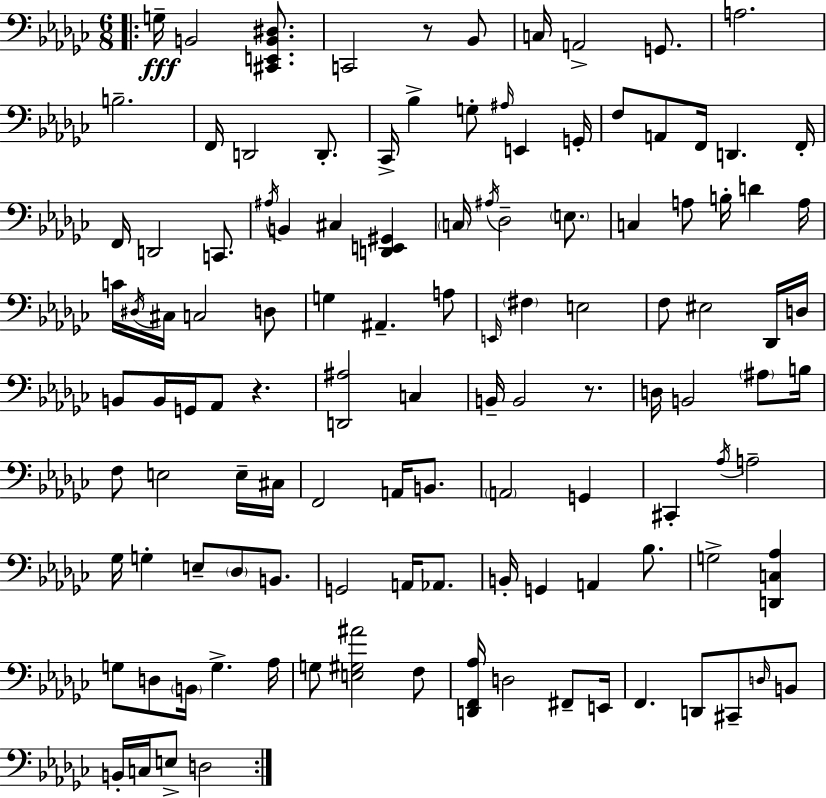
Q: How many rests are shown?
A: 3